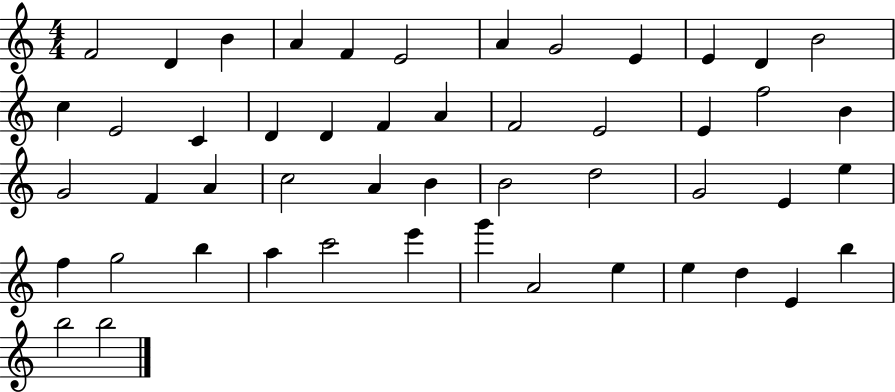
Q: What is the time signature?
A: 4/4